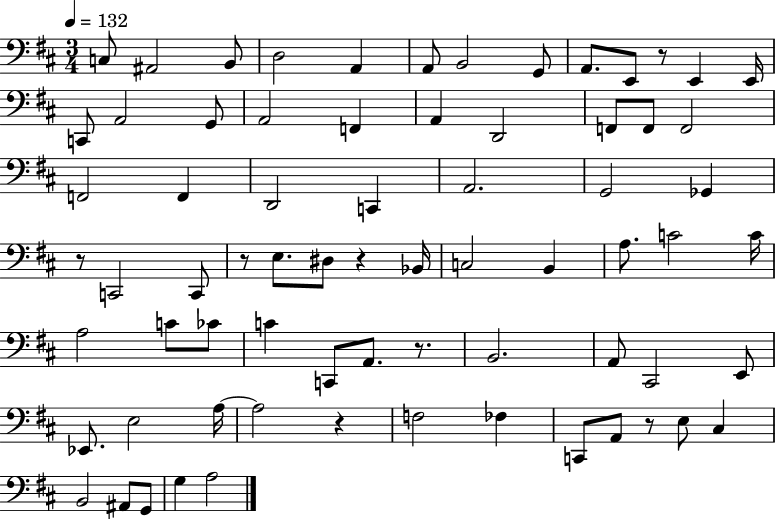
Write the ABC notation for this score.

X:1
T:
M:3/4
L:1/8
Q:1/4=132
K:D clef=bass
=C, ^A,,4 B,, | D,4 A,,2 | A,, B,,4 G,, | A,,3/2 E,, z E,,2 E,,/2 |
=C,, A,,4 G,, | A,,4 =F,,2 | A,,2 D,,4 | =F,, =F,, =F,,4 |
=F,,4 =F,,2 | D,,4 =C,,2 | A,,6 | G,,4 _G,,2 |
z =C,,4 =C,, | z E,3/2 ^D, z2 _B,,/2 | =C,4 B,,2 | A,3/2 =C4 =C/2 |
A,4 =C _C | =C2 =C,, A,,3/2 z3/2 | B,,6 | A,, C,,4 E,, |
_E,,3/2 =E,4 A,/2- | A,4 z2 | =F,4 _F,2 | =C,, A,, z E, ^C,2 |
B,,4 ^A,, G,, | G,2 A,4 |]